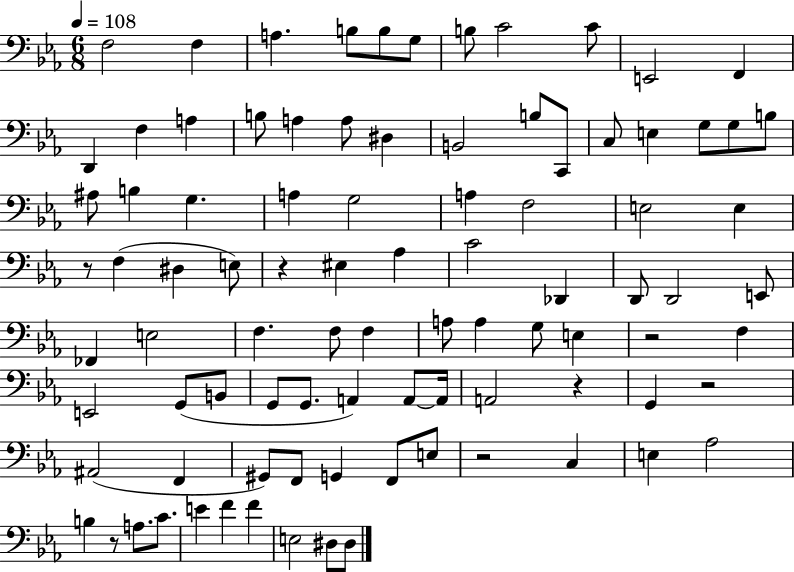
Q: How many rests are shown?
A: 7